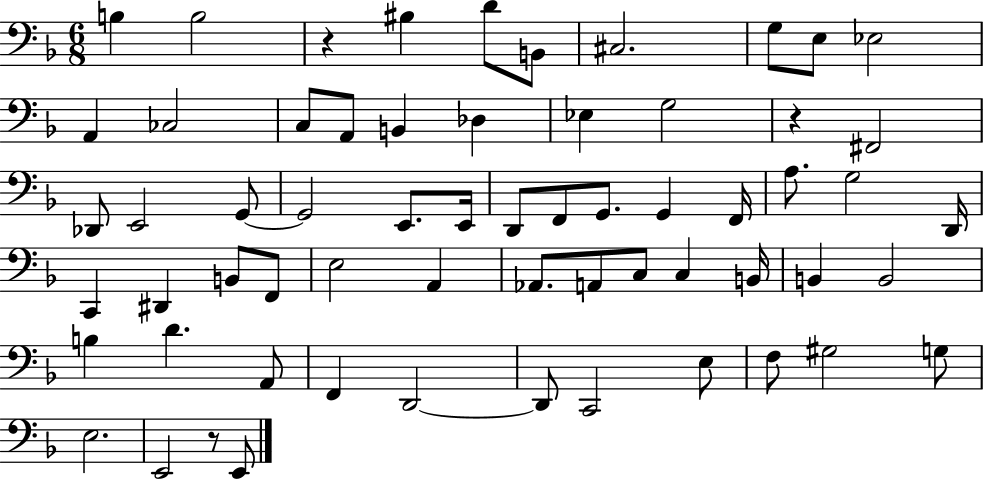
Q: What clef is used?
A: bass